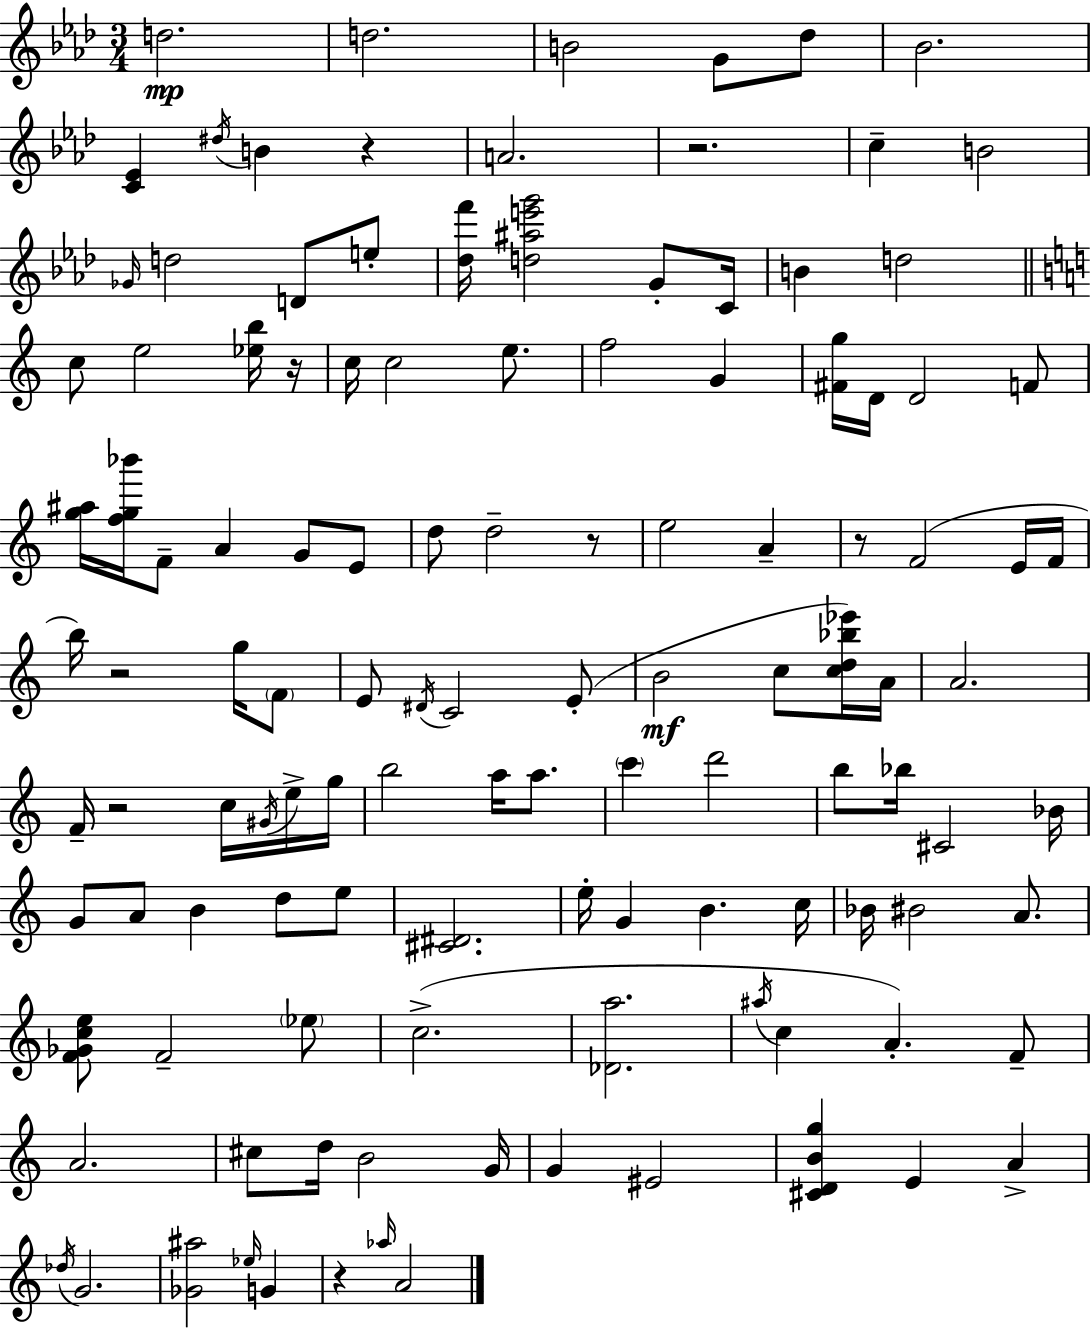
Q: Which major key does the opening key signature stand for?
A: Ab major